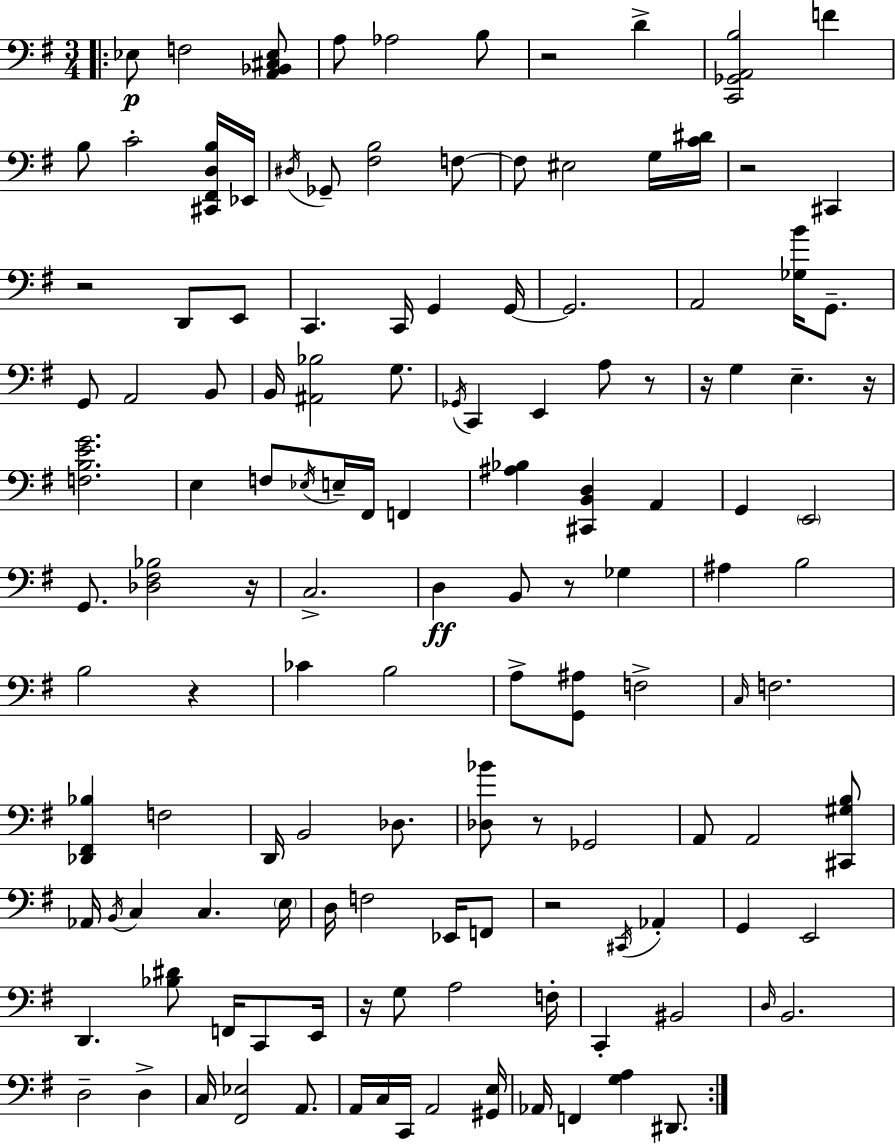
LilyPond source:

{
  \clef bass
  \numericTimeSignature
  \time 3/4
  \key g \major
  \repeat volta 2 { \bar ".|:" ees8\p f2 <a, bes, cis ees>8 | a8 aes2 b8 | r2 d'4-> | <c, ges, a, b>2 f'4 | \break b8 c'2-. <cis, fis, d b>16 ees,16 | \acciaccatura { dis16 } ges,8-- <fis b>2 f8~ | f8 eis2 g16 <c' dis'>16 | r2 cis,4 | \break r2 d,8 e,8 | c,4. c,16 g,4 g,16~ | g,2. | a,2 <ges b'>16 g,8.-- | \break g,8 a,2 b,8 | b,16 <ais, bes>2 g8. | \acciaccatura { ges,16 } c,4 e,4 a8 r8 | r16 g4 e4.-- r16 | \break <f b e' g'>2. | e4 f8 \acciaccatura { ees16 } e16-- fis,16 f,4 | <ais bes>4 <cis, b, d>4 a,4 | g,4 \parenthesize e,2 | \break g,8. <des fis bes>2 r16 | c2.-> | d4\ff b,8 r8 ges4 | ais4 b2 | \break b2 r4 | ces'4 b2 | a8-> <g, ais>8 f2-> | \grace { c16 } f2. | \break <des, fis, bes>4 f2 | d,16 b,2 des8. | <des bes'>8 r8 ges,2 | a,8 a,2 <cis, gis b>8 | \break aes,16 \acciaccatura { b,16 } c4 c4. \parenthesize e16 | d16 f2 ees,16 f,8 | r2 \acciaccatura { cis,16 } aes,4-. | g,4 e,2 | \break d,4. <bes dis'>8 f,16 c,8 e,16 | r16 g8 a2 f16-. | c,4-. bis,2 | \grace { d16 } b,2. | \break d2-- d4-> | c16 <fis, ees>2 a,8. | a,16 c16 c,16 a,2 <gis, e>16 | aes,16 f,4 <g a>4 dis,8. | \break }
}